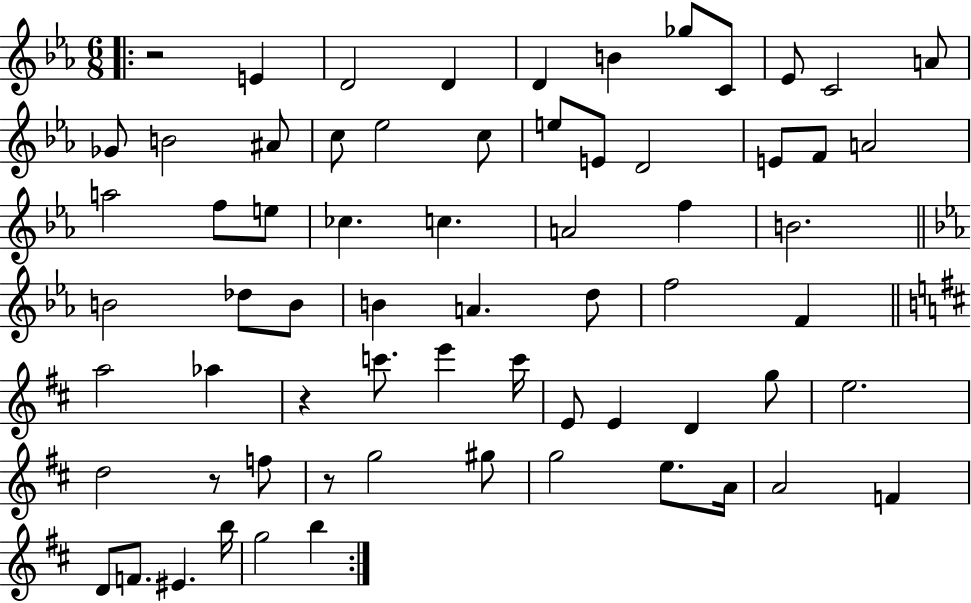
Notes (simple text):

R/h E4/q D4/h D4/q D4/q B4/q Gb5/e C4/e Eb4/e C4/h A4/e Gb4/e B4/h A#4/e C5/e Eb5/h C5/e E5/e E4/e D4/h E4/e F4/e A4/h A5/h F5/e E5/e Cb5/q. C5/q. A4/h F5/q B4/h. B4/h Db5/e B4/e B4/q A4/q. D5/e F5/h F4/q A5/h Ab5/q R/q C6/e. E6/q C6/s E4/e E4/q D4/q G5/e E5/h. D5/h R/e F5/e R/e G5/h G#5/e G5/h E5/e. A4/s A4/h F4/q D4/e F4/e. E#4/q. B5/s G5/h B5/q